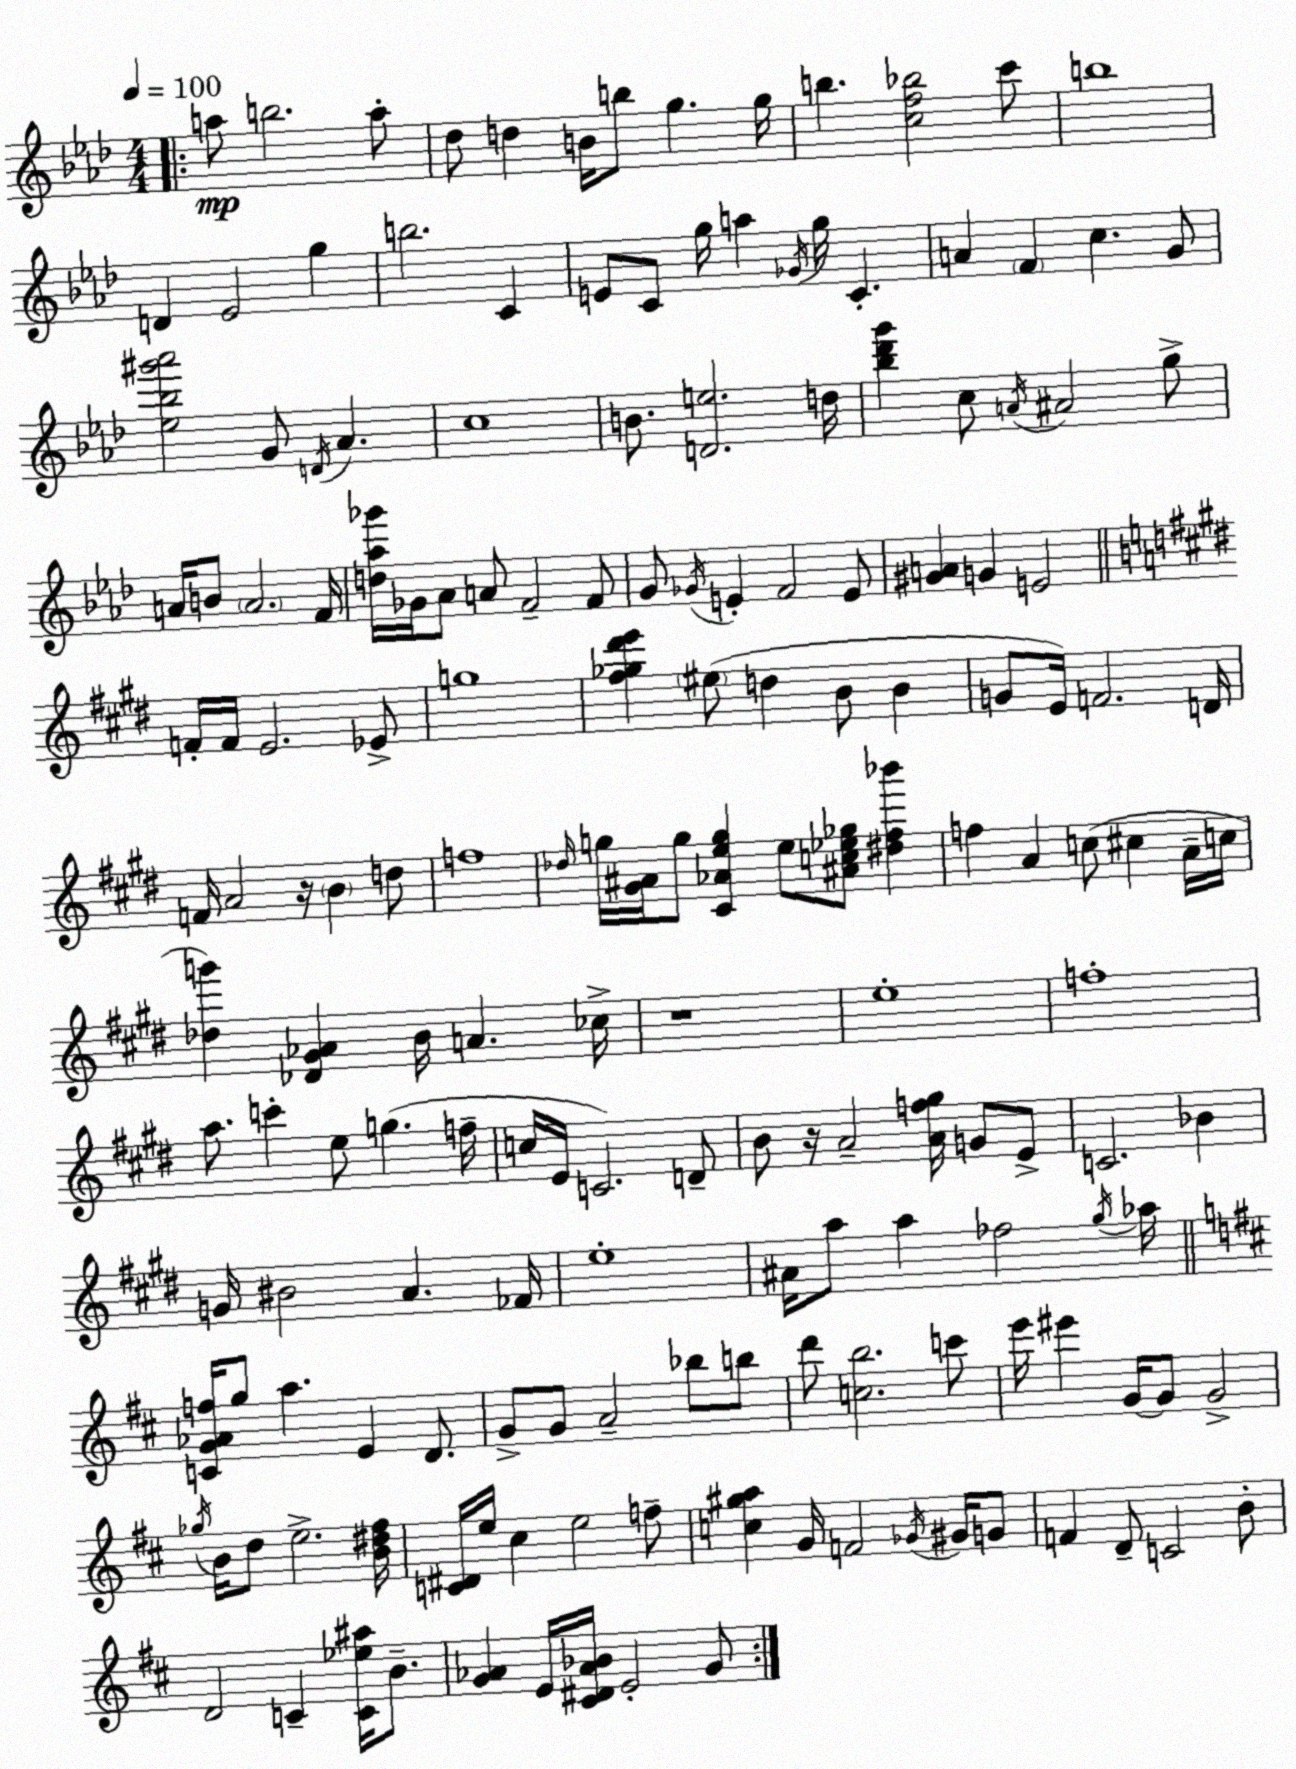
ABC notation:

X:1
T:
M:4/4
L:1/8
Q:1/4=100
K:Fm
|: !mp!=a =b6 .=a | d =d2 =B/2 =b g3 g/2 | =b3 [cf_b]4 c' | =b8 |
=D2 E4 g2 | =b6 C2 | =E C g/2 =a2 {/_G/2} =g/2 .C3 | =A2 F2 c3 G |
[eb^g'a']4 =G {/=D/2} A3 | c8 | =B3/2 [=D=e]6 =d/2 | [bd'g']2 c {/=A/2} ^A4 !accent!g |
=A/2 =B =A6 F/2 | [=da_g']/2 _G/2 A =A !tenuto!F4 F | G {/_G/2} .=E2 F4 =E | [^G=A]2 =G2 =E4 ||
K:E
.=F/2 =F/2 E6 !accent!_E | =g8 | [f_gd'e']2 (^e =d2 B B2 | =G E/2) =F6 =D/2 |
=F/2 A4 z/2 B2 =d | =f8 | {_d/2} =g/2 [^G^A]/2 =g [C_Ae=g]2 e [^A=c_e_g] [^df_b']2 | =f2 A2 (=c ^c2 !tenuto!A/2 =c/2 |
[_d=g']2) [_D^G_A]2 B/2 =A3 !accent!_c/2 | z8 | .e8 | .=f8 |
a3/2 .=c'2 e (=g3 !tenuto!=f/2 | =c/2 E/2 =C6) !tenuto!=D | B z/2 !tenuto!A4 [A=fg]/2 =G !accent!E | =C6 _B2 |
=G/2 ^B4 A3 _F/2 | .e8 | ^A/2 =a =a2 _f4 {/g/2} _a/2 ||
K:D
[=CG_A=f]/2 g =a3 E2 D3/2 | !accent!G G !tenuto!A4 _b =b | d' [=cb]6 =c' | e'/2 ^e'2 G/2- G !accent!G4 |
{/_g/2} B/2 d !accent!e6 [B^df]/2 | [=C^D]/2 e/2 ^c2 e4 !tenuto!=f | [=c^ga]2 =G/2 =F4 {/_G/2} ^G/2 =G | =F2 !tenuto!D =C4 .B |
D4 !tenuto!=C2 [=C_e^a]/2 !tenuto!B3/2 | [G_A]2 E/2 [C^D_A_B]/2 .E4 G :|